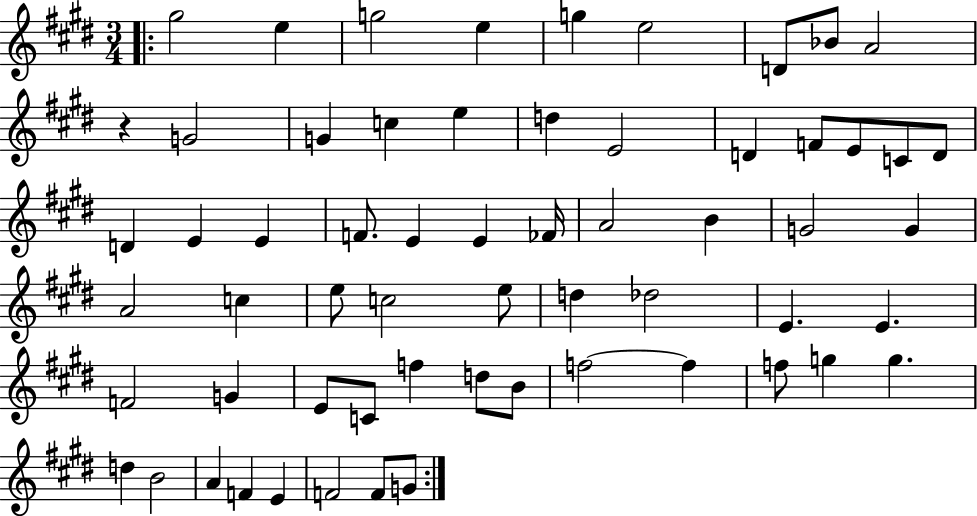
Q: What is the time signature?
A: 3/4